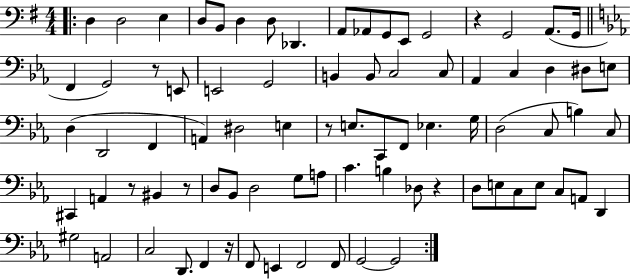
{
  \clef bass
  \numericTimeSignature
  \time 4/4
  \key g \major
  \repeat volta 2 { \bar ".|:" d4 d2 e4 | d8 b,8 d4 d8 des,4. | a,8 aes,8 g,8 e,8 g,2 | r4 g,2 a,8.( g,16 | \break \bar "||" \break \key ees \major f,4 g,2) r8 e,8 | e,2 g,2 | b,4 b,8 c2 c8 | aes,4 c4 d4 dis8 e8 | \break d4( d,2 f,4 | a,4) dis2 e4 | r8 e8. c,8 f,8 ees4. g16 | d2( c8 b4) c8 | \break cis,4 a,4 r8 bis,4 r8 | d8 bes,8 d2 g8 a8 | c'4. b4 des8 r4 | d8 e8 c8 e8 c8 a,8 d,4 | \break gis2 a,2 | c2 d,8. f,4 r16 | f,8 e,4 f,2 f,8 | g,2~ g,2 | \break }
}